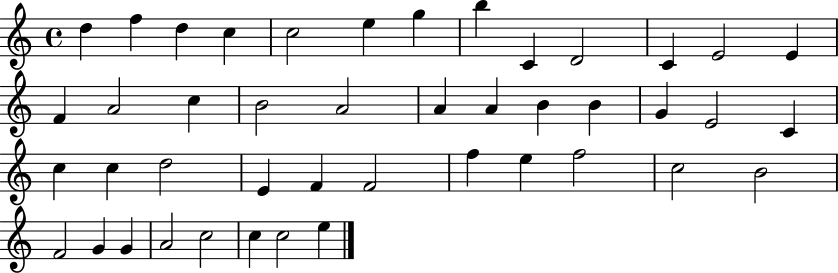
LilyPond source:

{
  \clef treble
  \time 4/4
  \defaultTimeSignature
  \key c \major
  d''4 f''4 d''4 c''4 | c''2 e''4 g''4 | b''4 c'4 d'2 | c'4 e'2 e'4 | \break f'4 a'2 c''4 | b'2 a'2 | a'4 a'4 b'4 b'4 | g'4 e'2 c'4 | \break c''4 c''4 d''2 | e'4 f'4 f'2 | f''4 e''4 f''2 | c''2 b'2 | \break f'2 g'4 g'4 | a'2 c''2 | c''4 c''2 e''4 | \bar "|."
}